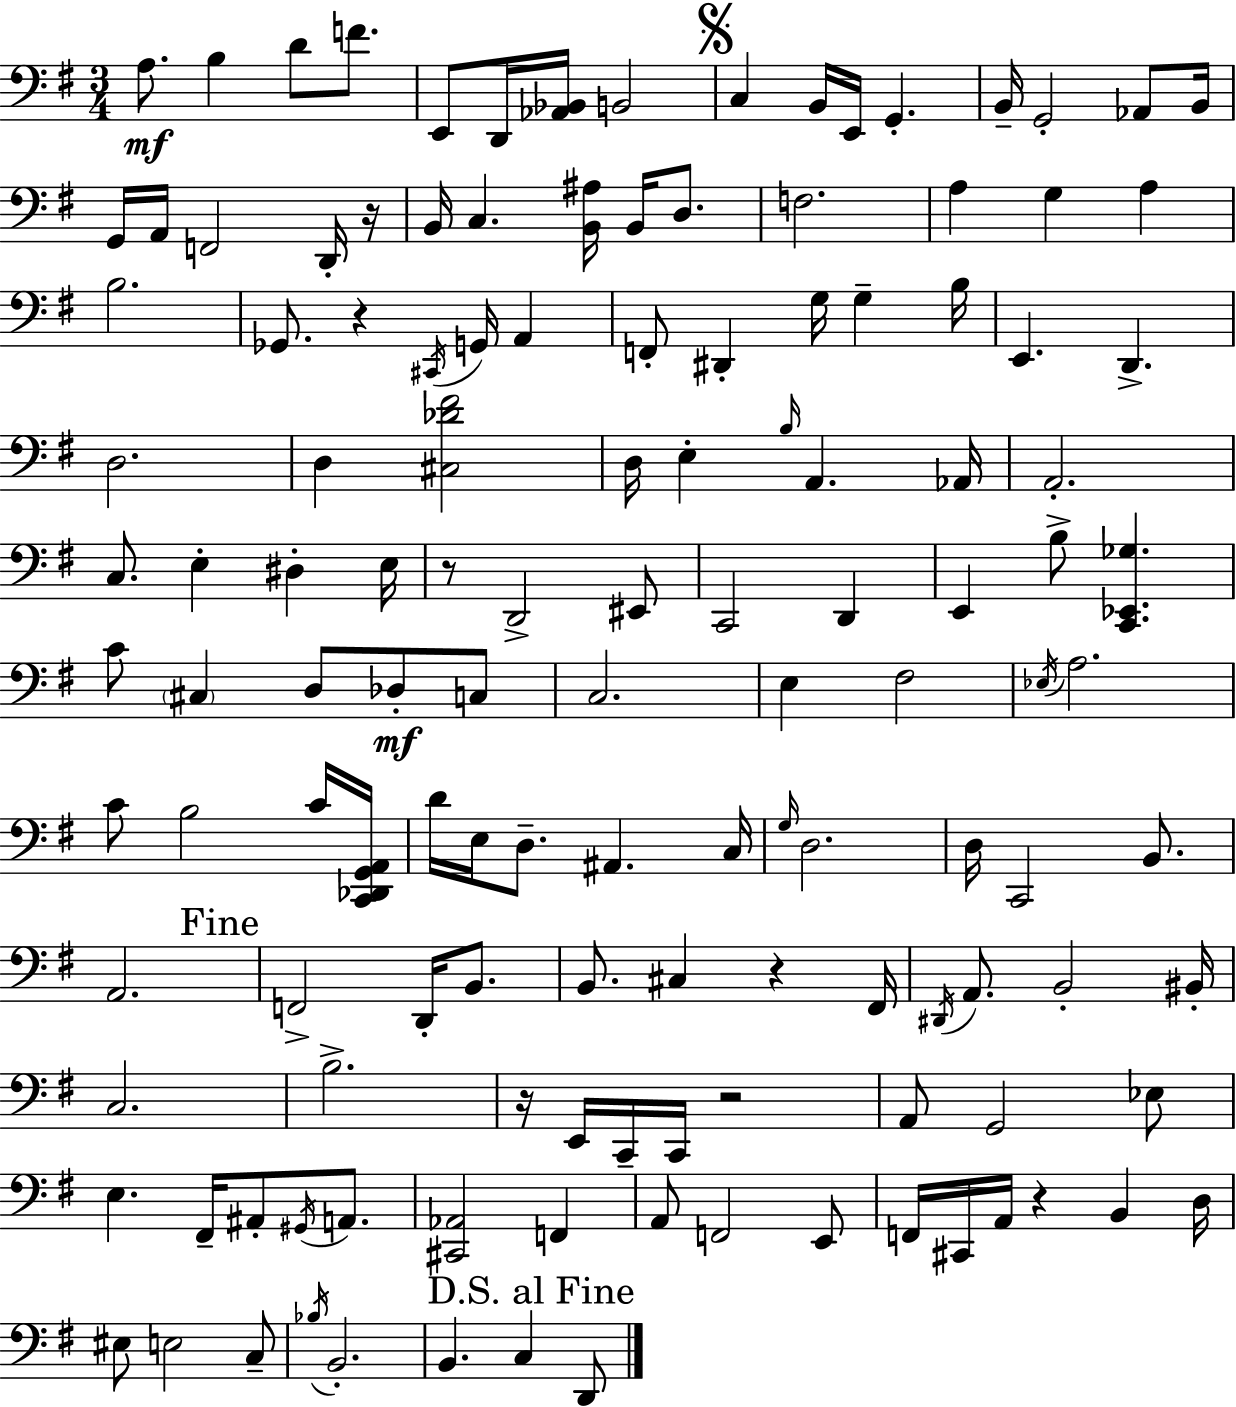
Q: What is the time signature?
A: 3/4